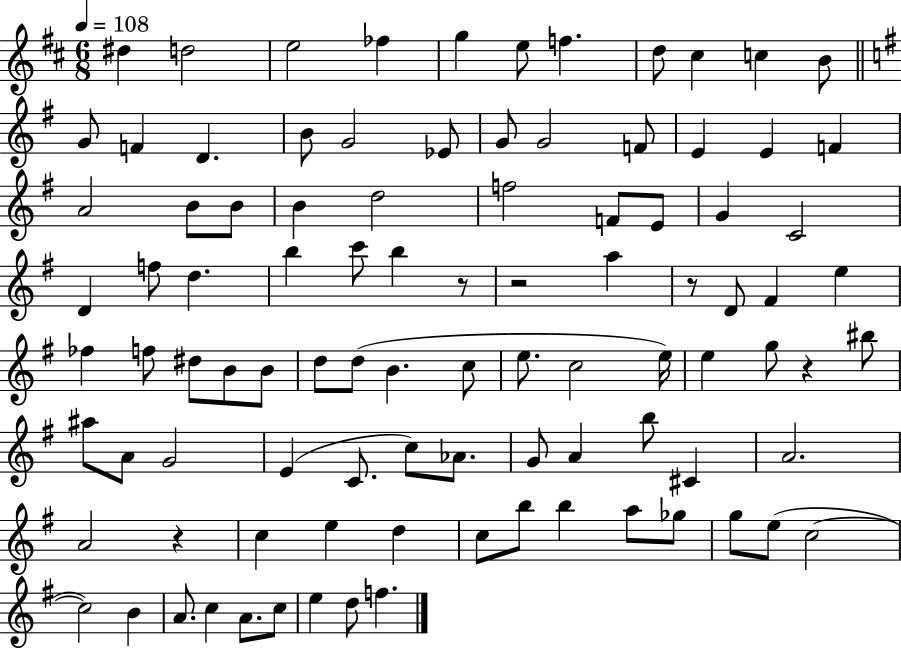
X:1
T:
M:6/8
L:1/8
Q:1/4=108
K:D
^d2 =d4 | e4 _f2 | g2 e =f3 | d c2 =c2 B ||
K:Em
G =F2 D3 | B G4 _E | G G4 =F | E2 E2 =F2 |
A4 B B | B2 d4 | =f4 =F E | G2 C4 |
D2 =f d3 | b2 c' b2 z | z4 a2 | z D F2 e2 |
_f2 =f ^d B B | d (d B3 c | e3/2 c4 e/2) | e2 g z2 ^b |
^a =A G4 | (E2 C3/2 c) _A3/2 | G A2 b ^C2 | A6 |
A4 z2 | c2 e2 d2 | c b b2 a _g | g (e c4- |
c4) B2 | A3/2 c2 A3/2 c | e2 d =f3 |]